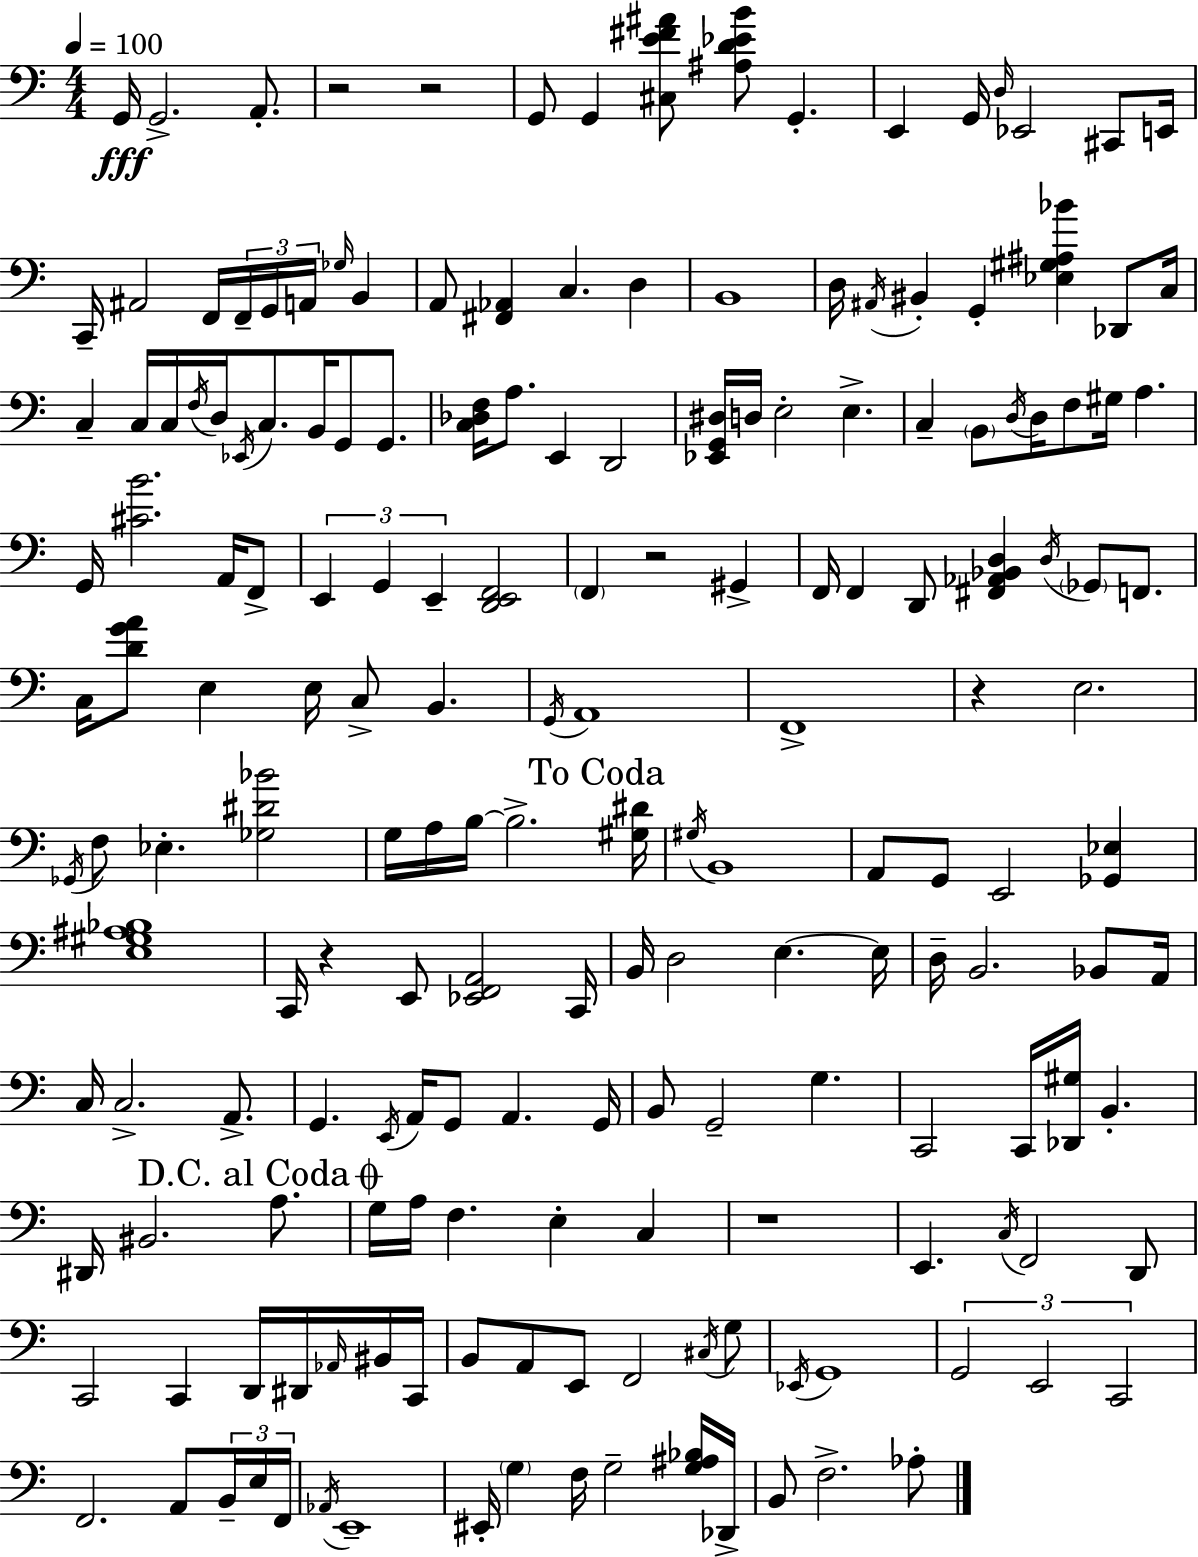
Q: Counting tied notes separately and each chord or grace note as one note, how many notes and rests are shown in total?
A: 182